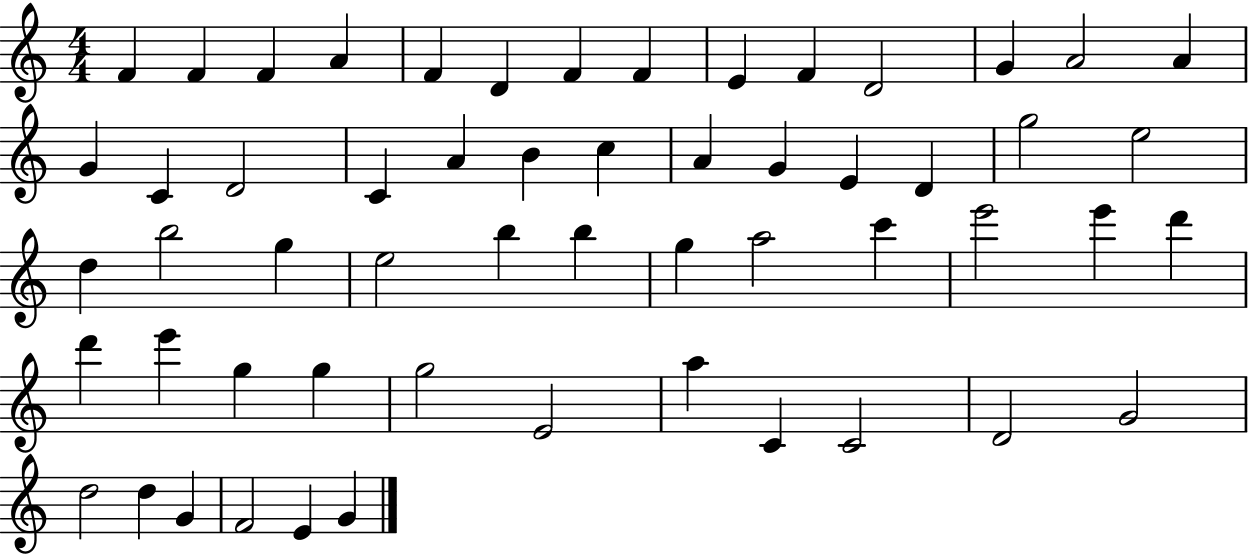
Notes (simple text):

F4/q F4/q F4/q A4/q F4/q D4/q F4/q F4/q E4/q F4/q D4/h G4/q A4/h A4/q G4/q C4/q D4/h C4/q A4/q B4/q C5/q A4/q G4/q E4/q D4/q G5/h E5/h D5/q B5/h G5/q E5/h B5/q B5/q G5/q A5/h C6/q E6/h E6/q D6/q D6/q E6/q G5/q G5/q G5/h E4/h A5/q C4/q C4/h D4/h G4/h D5/h D5/q G4/q F4/h E4/q G4/q